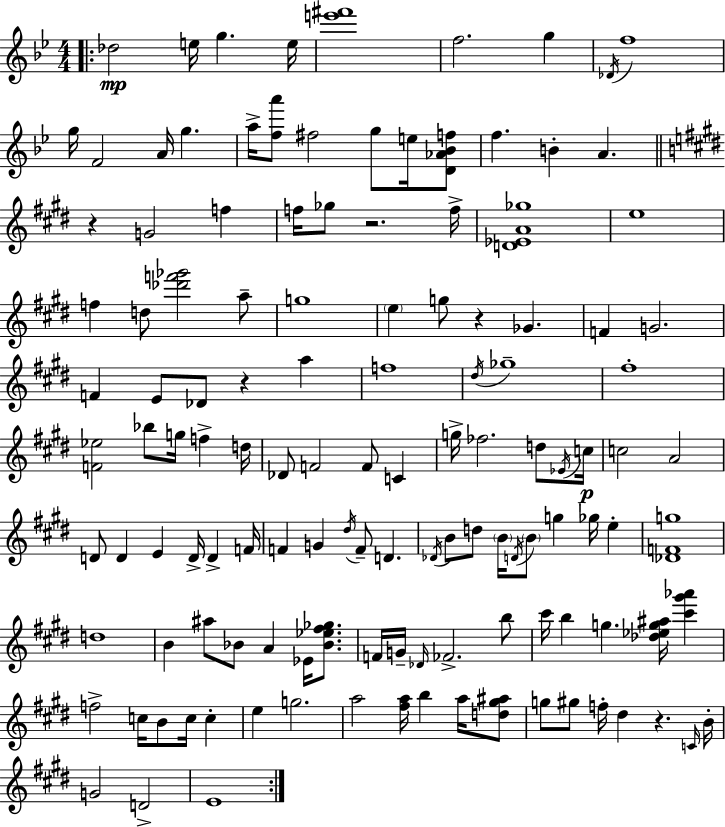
{
  \clef treble
  \numericTimeSignature
  \time 4/4
  \key bes \major
  \repeat volta 2 { \bar ".|:" des''2\mp e''16 g''4. e''16 | <e''' fis'''>1 | f''2. g''4 | \acciaccatura { des'16 } f''1 | \break g''16 f'2 a'16 g''4. | a''16-> <f'' a'''>8 fis''2 g''8 e''16 <d' aes' bes' f''>8 | f''4. b'4-. a'4. | \bar "||" \break \key e \major r4 g'2 f''4 | f''16 ges''8 r2. f''16-> | <d' ees' a' ges''>1 | e''1 | \break f''4 d''8 <des''' f''' ges'''>2 a''8-- | g''1 | \parenthesize e''4 g''8 r4 ges'4. | f'4 g'2. | \break f'4 e'8 des'8 r4 a''4 | f''1 | \acciaccatura { dis''16 } ges''1-- | fis''1-. | \break <f' ees''>2 bes''8 g''16 f''4-> d''16 | des'8 f'2 f'8 c'4 | g''16-> fes''2. d''8 \acciaccatura { ees'16 }\p c''16 | c''2 a'2 | \break d'8 d'4 e'4 d'16-> d'4-> f'16 | f'4 g'4 \acciaccatura { dis''16 } f'8-- d'4. | \acciaccatura { des'16 } b'8 d''8 \parenthesize b'16 \acciaccatura { d'16 } \parenthesize b'8 g''4 ges''16 e''4-. | <des' f' g''>1 | \break d''1 | b'4 ais''8 bes'8 a'4 ees'16 <bes' ees'' fis'' ges''>8. | f'16 g'16-- \grace { des'16 } fes'2.-> b''8 | cis'''16 b''4 g''4. <des'' ees'' g'' ais''>16 <cis''' gis''' aes'''>4 | \break f''2-> c''16 b'8 c''16 c''4-. | e''4 g''2. | a''2 <fis'' a''>16 b''4 a''16 <d'' gis'' ais''>8 | g''8 gis''8 f''16-. dis''4 r4. \grace { c'16 } b'16-. | \break g'2 d'2-> | e'1 | }
}